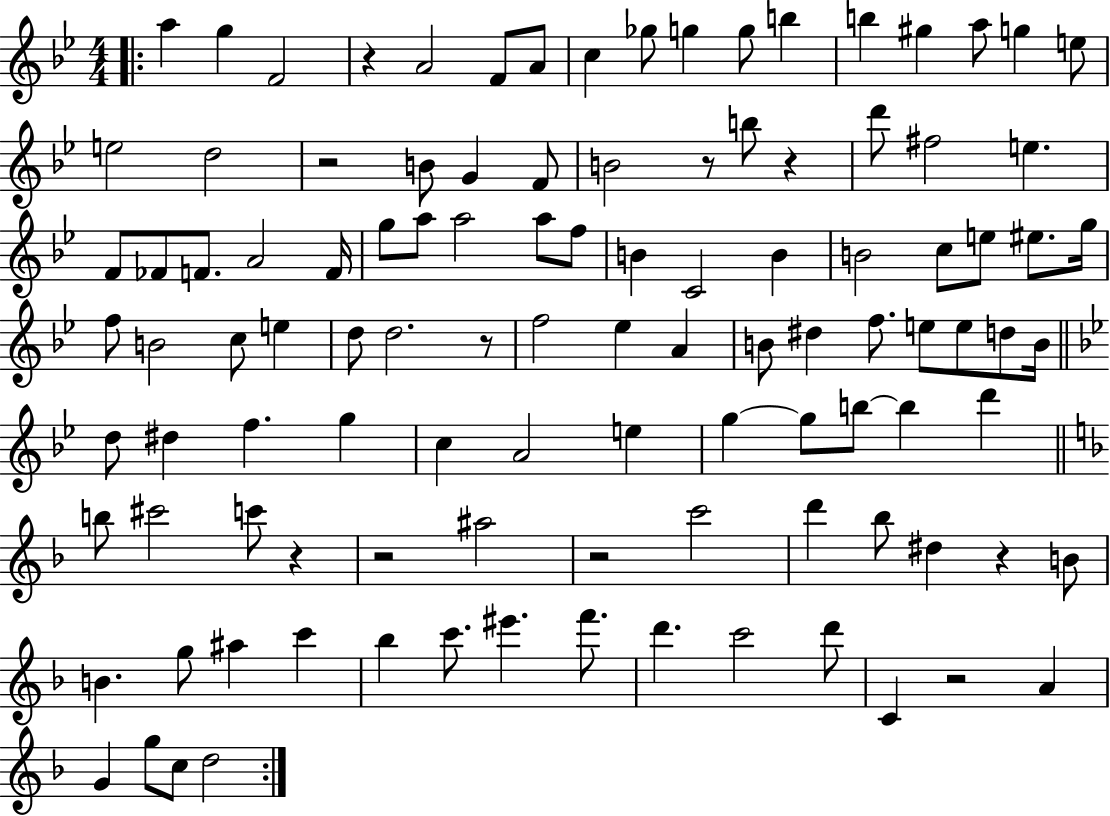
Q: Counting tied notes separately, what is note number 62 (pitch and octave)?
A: D#5